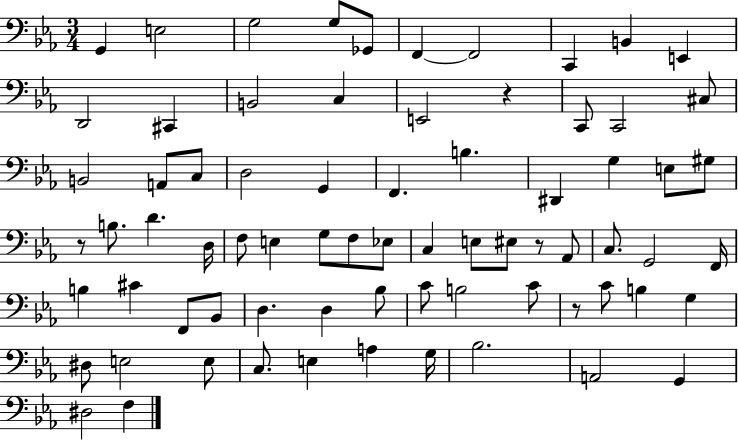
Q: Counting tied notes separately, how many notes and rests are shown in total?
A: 73